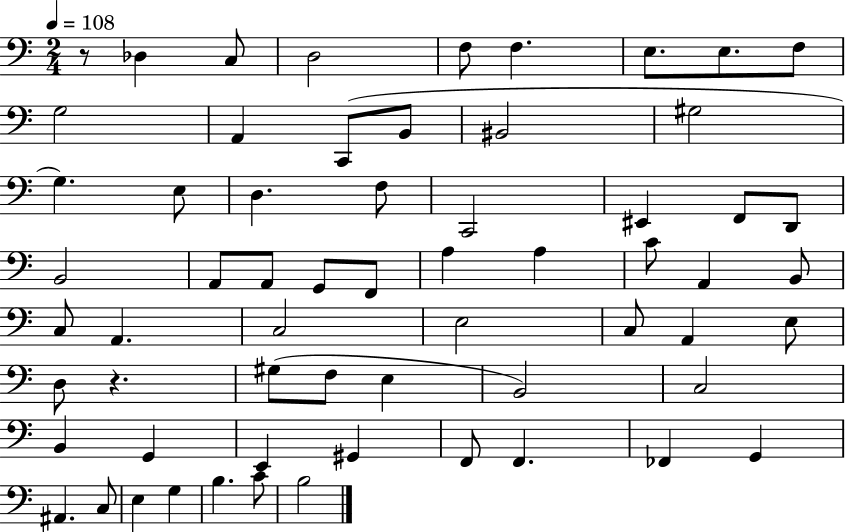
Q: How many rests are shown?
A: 2